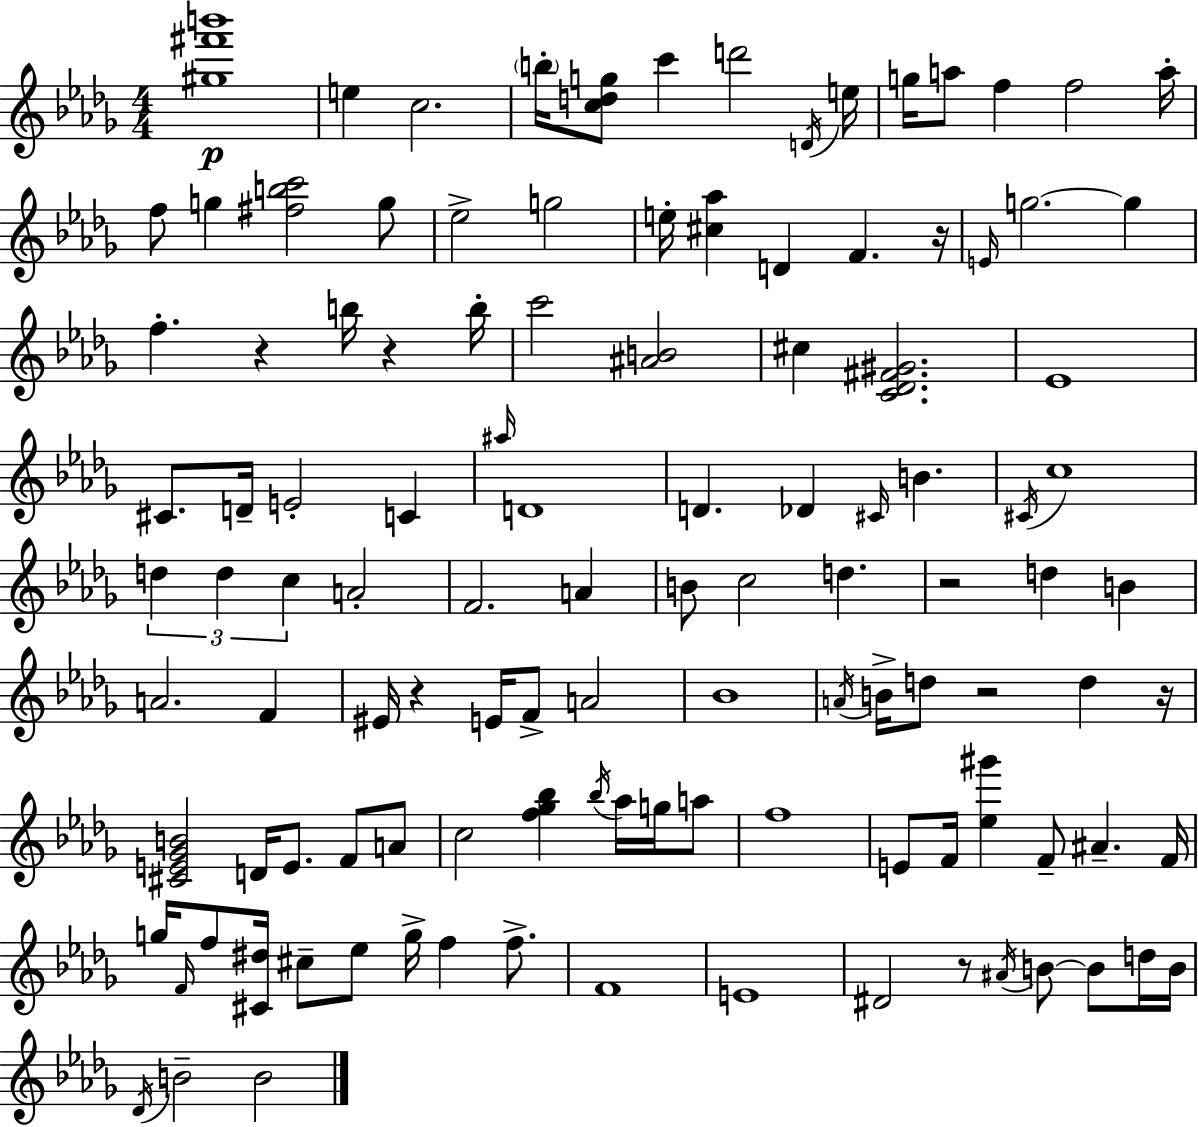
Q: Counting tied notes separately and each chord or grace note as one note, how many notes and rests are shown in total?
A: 115